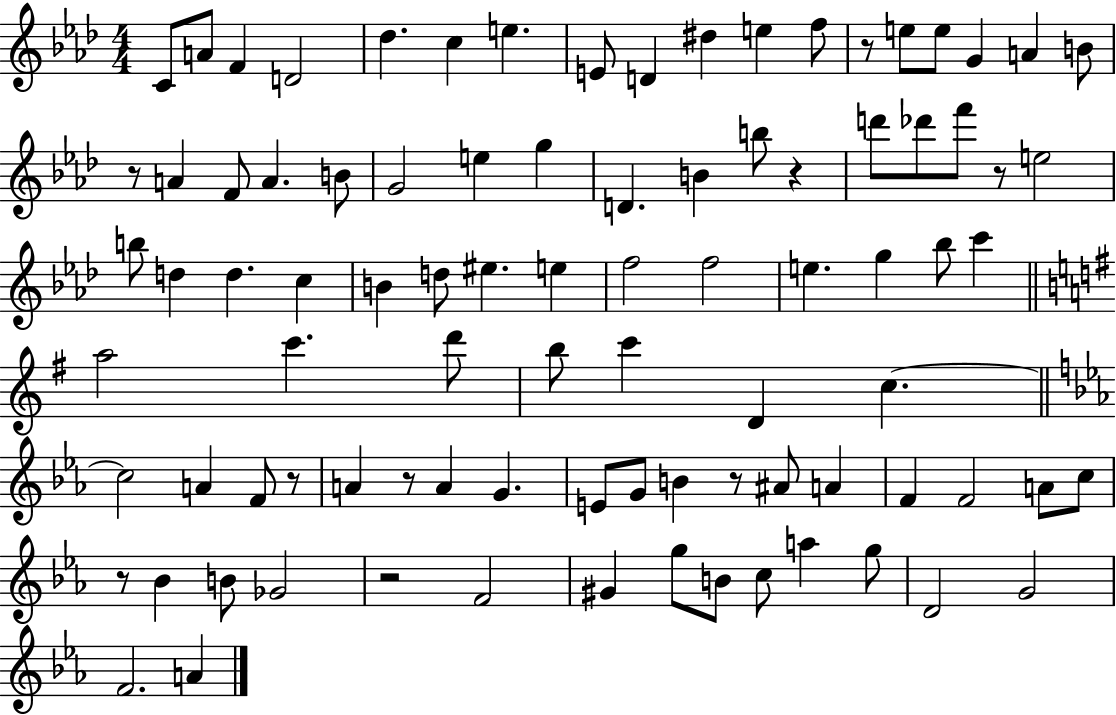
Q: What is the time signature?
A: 4/4